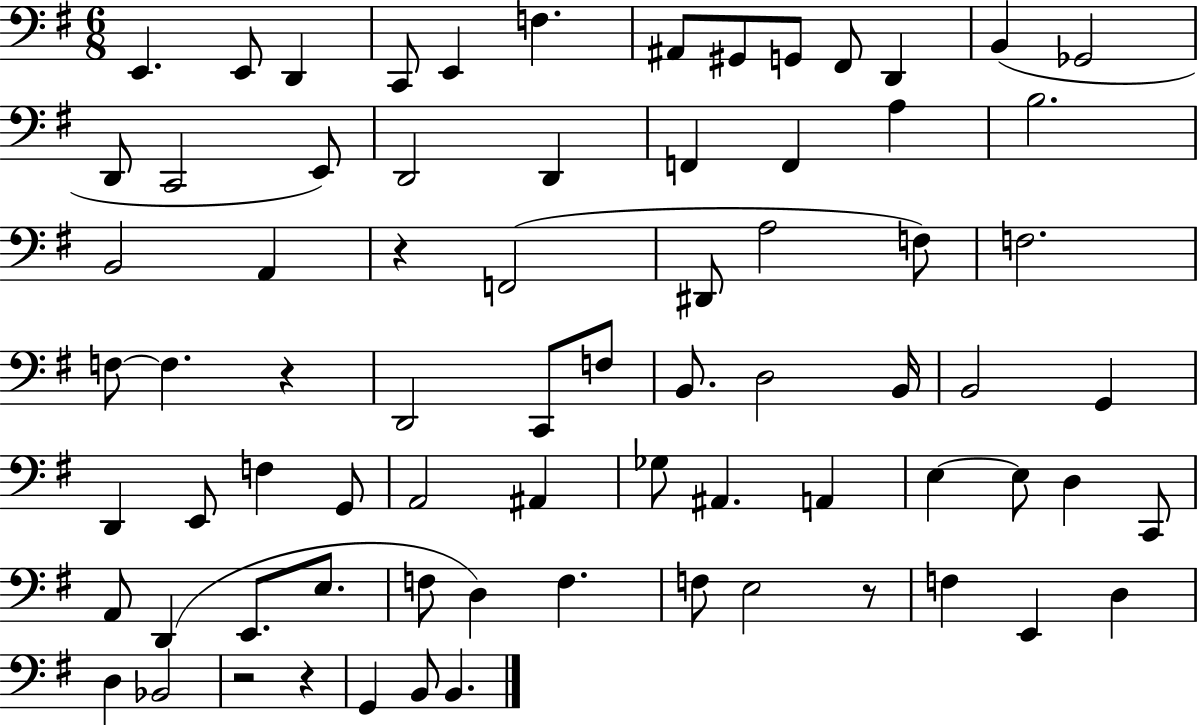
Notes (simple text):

E2/q. E2/e D2/q C2/e E2/q F3/q. A#2/e G#2/e G2/e F#2/e D2/q B2/q Gb2/h D2/e C2/h E2/e D2/h D2/q F2/q F2/q A3/q B3/h. B2/h A2/q R/q F2/h D#2/e A3/h F3/e F3/h. F3/e F3/q. R/q D2/h C2/e F3/e B2/e. D3/h B2/s B2/h G2/q D2/q E2/e F3/q G2/e A2/h A#2/q Gb3/e A#2/q. A2/q E3/q E3/e D3/q C2/e A2/e D2/q E2/e. E3/e. F3/e D3/q F3/q. F3/e E3/h R/e F3/q E2/q D3/q D3/q Bb2/h R/h R/q G2/q B2/e B2/q.